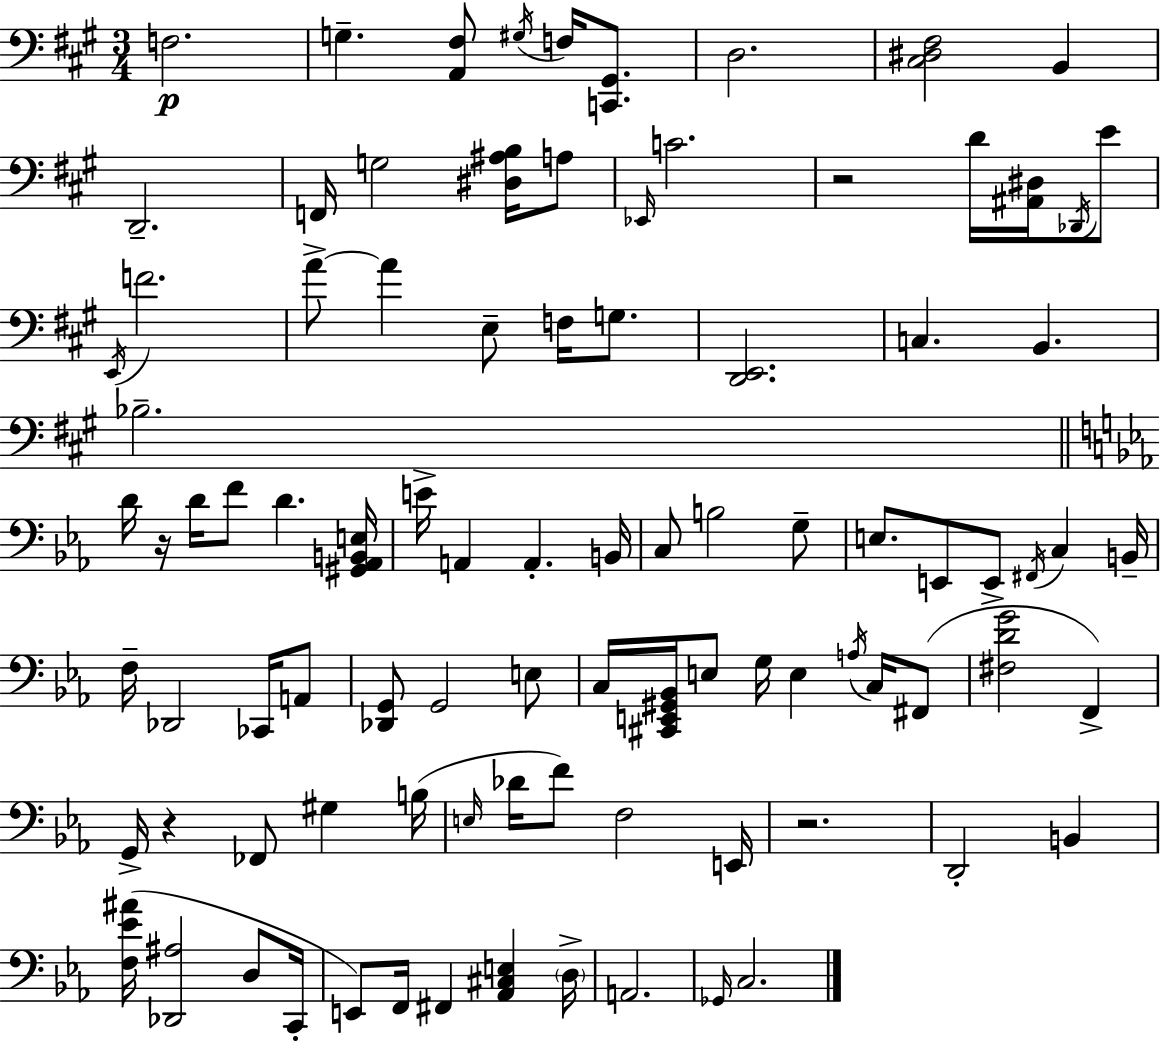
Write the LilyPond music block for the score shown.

{
  \clef bass
  \numericTimeSignature
  \time 3/4
  \key a \major
  f2.\p | g4.-- <a, fis>8 \acciaccatura { gis16 } f16 <c, gis,>8. | d2. | <cis dis fis>2 b,4 | \break d,2.-- | f,16 g2 <dis ais b>16 a8 | \grace { ees,16 } c'2. | r2 d'16 <ais, dis>16 \acciaccatura { des,16 } e'8 | \break \acciaccatura { e,16 } f'2. | a'8->~ a'4 e8-- f16 g8. | <d, e,>2. | c4. b,4. | \break bes2.-- | \bar "||" \break \key ees \major d'16 r16 d'16 f'8 d'4. <gis, aes, b, e>16 | e'16-> a,4 a,4.-. b,16 | c8 b2 g8-- | e8. e,8 e,8-> \acciaccatura { fis,16 } c4 b,16-- | \break f16-- des,2 ces,16 a,8 | <des, g,>8 g,2 e8 | c16 <cis, e, gis, bes,>16 e8 g16 e4 \acciaccatura { a16 } c16 fis,8( | <fis d' g'>2 f,4->) | \break g,16-> r4 fes,8 gis4 b16( | \grace { e16 } des'16 f'8) f2 e,16 | r2. | d,2-. b,4 | \break <f ees' ais'>16( <des, ais>2 d8 c,16-. | e,8) f,16 fis,4 <aes, cis e>4 \parenthesize d16-> | a,2. | \grace { ges,16 } c2. | \break \bar "|."
}